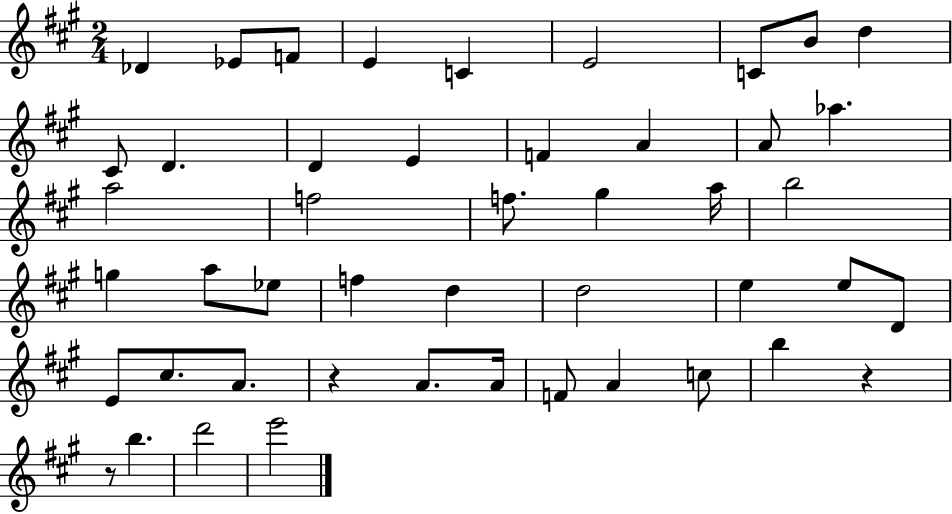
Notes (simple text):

Db4/q Eb4/e F4/e E4/q C4/q E4/h C4/e B4/e D5/q C#4/e D4/q. D4/q E4/q F4/q A4/q A4/e Ab5/q. A5/h F5/h F5/e. G#5/q A5/s B5/h G5/q A5/e Eb5/e F5/q D5/q D5/h E5/q E5/e D4/e E4/e C#5/e. A4/e. R/q A4/e. A4/s F4/e A4/q C5/e B5/q R/q R/e B5/q. D6/h E6/h